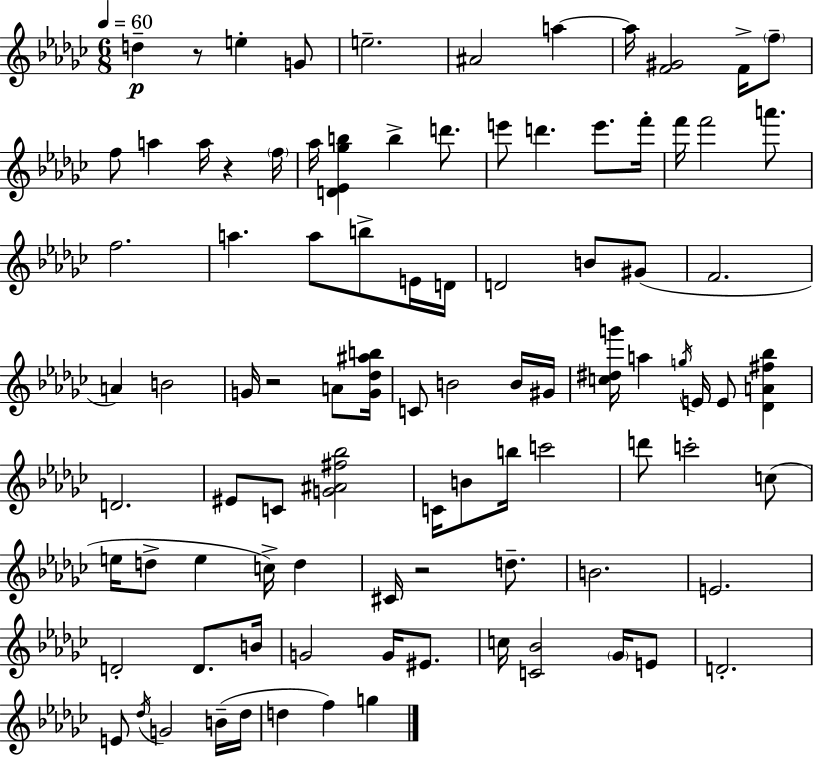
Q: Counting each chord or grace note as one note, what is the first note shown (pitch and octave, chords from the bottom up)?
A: D5